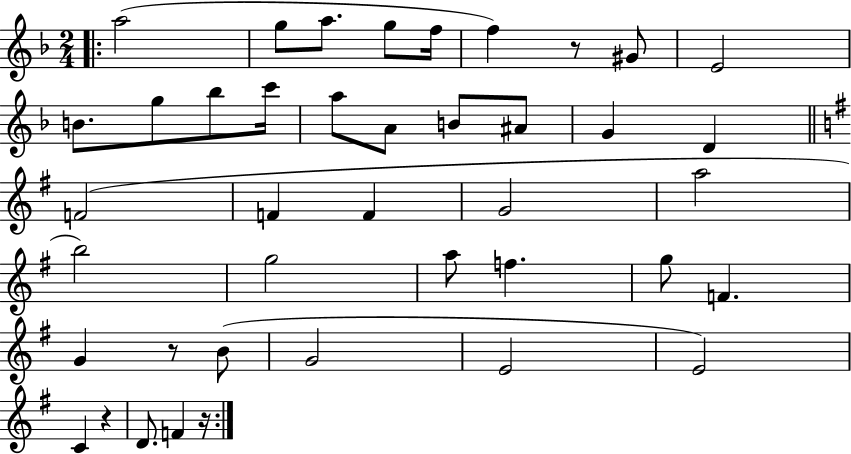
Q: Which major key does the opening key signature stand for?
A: F major